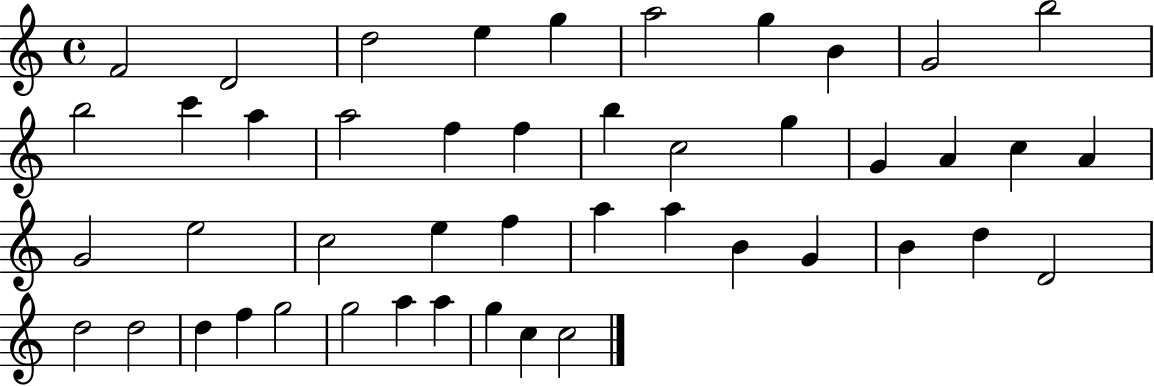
F4/h D4/h D5/h E5/q G5/q A5/h G5/q B4/q G4/h B5/h B5/h C6/q A5/q A5/h F5/q F5/q B5/q C5/h G5/q G4/q A4/q C5/q A4/q G4/h E5/h C5/h E5/q F5/q A5/q A5/q B4/q G4/q B4/q D5/q D4/h D5/h D5/h D5/q F5/q G5/h G5/h A5/q A5/q G5/q C5/q C5/h